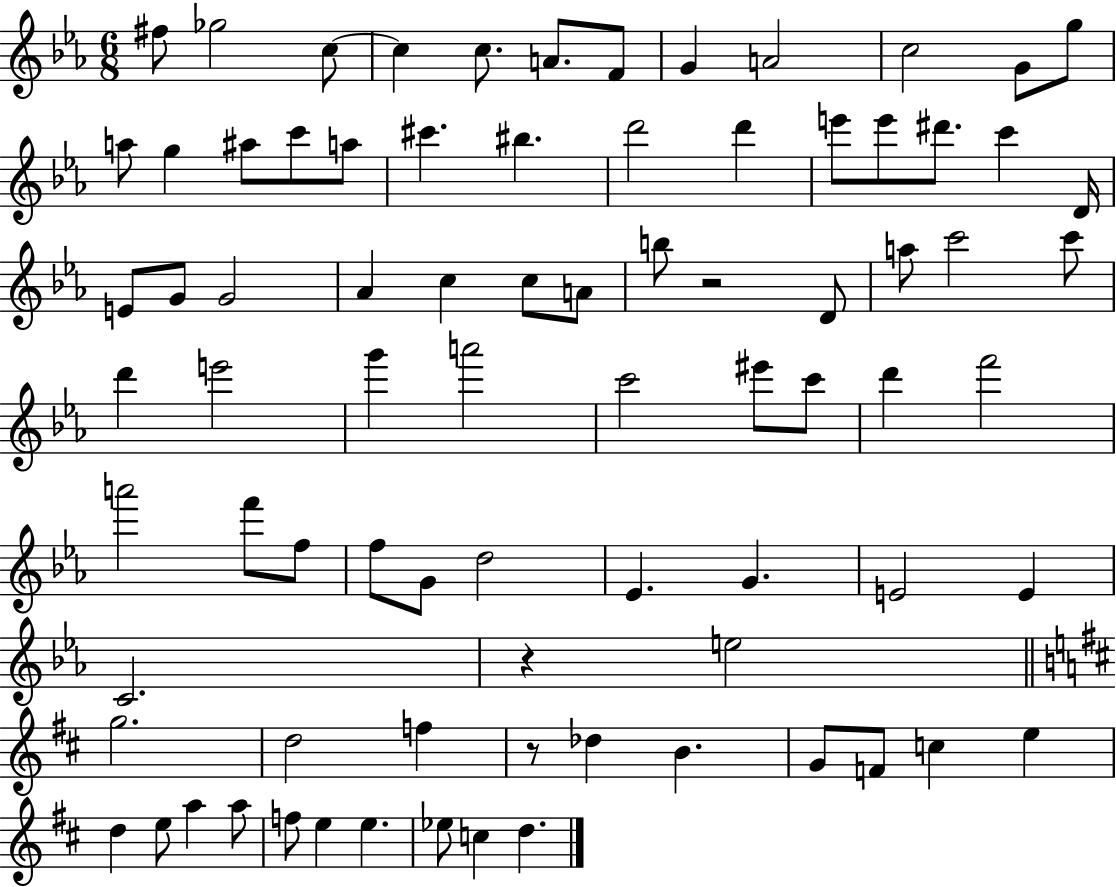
X:1
T:
M:6/8
L:1/8
K:Eb
^f _g4 c- | c2 c3/2 =A3/2 F | G2 =A4 | c4 G g |
=a g2 ^a c' =a | ^c'3 ^b3 | d'4 d'2 | =e' =e' ^d'3/2 c'2 =D/2 |
=E G G4 | A2 c2 c =A | =b z4 D | =a c'4 c' |
d'2 =e'4 | g'2 =a'4 | c'4 ^e' c' | d'2 f'4 |
=a'4 f' f | f G d4 | E3 G3 | =E4 =E2 |
C6 | z2 =e4 ||
K:D
g6 | d4 =f2 | z _d2 B3 | G =F =c2 e2 |
d2 e a2 a | =f e2 e3 | _e =c2 d3 |]